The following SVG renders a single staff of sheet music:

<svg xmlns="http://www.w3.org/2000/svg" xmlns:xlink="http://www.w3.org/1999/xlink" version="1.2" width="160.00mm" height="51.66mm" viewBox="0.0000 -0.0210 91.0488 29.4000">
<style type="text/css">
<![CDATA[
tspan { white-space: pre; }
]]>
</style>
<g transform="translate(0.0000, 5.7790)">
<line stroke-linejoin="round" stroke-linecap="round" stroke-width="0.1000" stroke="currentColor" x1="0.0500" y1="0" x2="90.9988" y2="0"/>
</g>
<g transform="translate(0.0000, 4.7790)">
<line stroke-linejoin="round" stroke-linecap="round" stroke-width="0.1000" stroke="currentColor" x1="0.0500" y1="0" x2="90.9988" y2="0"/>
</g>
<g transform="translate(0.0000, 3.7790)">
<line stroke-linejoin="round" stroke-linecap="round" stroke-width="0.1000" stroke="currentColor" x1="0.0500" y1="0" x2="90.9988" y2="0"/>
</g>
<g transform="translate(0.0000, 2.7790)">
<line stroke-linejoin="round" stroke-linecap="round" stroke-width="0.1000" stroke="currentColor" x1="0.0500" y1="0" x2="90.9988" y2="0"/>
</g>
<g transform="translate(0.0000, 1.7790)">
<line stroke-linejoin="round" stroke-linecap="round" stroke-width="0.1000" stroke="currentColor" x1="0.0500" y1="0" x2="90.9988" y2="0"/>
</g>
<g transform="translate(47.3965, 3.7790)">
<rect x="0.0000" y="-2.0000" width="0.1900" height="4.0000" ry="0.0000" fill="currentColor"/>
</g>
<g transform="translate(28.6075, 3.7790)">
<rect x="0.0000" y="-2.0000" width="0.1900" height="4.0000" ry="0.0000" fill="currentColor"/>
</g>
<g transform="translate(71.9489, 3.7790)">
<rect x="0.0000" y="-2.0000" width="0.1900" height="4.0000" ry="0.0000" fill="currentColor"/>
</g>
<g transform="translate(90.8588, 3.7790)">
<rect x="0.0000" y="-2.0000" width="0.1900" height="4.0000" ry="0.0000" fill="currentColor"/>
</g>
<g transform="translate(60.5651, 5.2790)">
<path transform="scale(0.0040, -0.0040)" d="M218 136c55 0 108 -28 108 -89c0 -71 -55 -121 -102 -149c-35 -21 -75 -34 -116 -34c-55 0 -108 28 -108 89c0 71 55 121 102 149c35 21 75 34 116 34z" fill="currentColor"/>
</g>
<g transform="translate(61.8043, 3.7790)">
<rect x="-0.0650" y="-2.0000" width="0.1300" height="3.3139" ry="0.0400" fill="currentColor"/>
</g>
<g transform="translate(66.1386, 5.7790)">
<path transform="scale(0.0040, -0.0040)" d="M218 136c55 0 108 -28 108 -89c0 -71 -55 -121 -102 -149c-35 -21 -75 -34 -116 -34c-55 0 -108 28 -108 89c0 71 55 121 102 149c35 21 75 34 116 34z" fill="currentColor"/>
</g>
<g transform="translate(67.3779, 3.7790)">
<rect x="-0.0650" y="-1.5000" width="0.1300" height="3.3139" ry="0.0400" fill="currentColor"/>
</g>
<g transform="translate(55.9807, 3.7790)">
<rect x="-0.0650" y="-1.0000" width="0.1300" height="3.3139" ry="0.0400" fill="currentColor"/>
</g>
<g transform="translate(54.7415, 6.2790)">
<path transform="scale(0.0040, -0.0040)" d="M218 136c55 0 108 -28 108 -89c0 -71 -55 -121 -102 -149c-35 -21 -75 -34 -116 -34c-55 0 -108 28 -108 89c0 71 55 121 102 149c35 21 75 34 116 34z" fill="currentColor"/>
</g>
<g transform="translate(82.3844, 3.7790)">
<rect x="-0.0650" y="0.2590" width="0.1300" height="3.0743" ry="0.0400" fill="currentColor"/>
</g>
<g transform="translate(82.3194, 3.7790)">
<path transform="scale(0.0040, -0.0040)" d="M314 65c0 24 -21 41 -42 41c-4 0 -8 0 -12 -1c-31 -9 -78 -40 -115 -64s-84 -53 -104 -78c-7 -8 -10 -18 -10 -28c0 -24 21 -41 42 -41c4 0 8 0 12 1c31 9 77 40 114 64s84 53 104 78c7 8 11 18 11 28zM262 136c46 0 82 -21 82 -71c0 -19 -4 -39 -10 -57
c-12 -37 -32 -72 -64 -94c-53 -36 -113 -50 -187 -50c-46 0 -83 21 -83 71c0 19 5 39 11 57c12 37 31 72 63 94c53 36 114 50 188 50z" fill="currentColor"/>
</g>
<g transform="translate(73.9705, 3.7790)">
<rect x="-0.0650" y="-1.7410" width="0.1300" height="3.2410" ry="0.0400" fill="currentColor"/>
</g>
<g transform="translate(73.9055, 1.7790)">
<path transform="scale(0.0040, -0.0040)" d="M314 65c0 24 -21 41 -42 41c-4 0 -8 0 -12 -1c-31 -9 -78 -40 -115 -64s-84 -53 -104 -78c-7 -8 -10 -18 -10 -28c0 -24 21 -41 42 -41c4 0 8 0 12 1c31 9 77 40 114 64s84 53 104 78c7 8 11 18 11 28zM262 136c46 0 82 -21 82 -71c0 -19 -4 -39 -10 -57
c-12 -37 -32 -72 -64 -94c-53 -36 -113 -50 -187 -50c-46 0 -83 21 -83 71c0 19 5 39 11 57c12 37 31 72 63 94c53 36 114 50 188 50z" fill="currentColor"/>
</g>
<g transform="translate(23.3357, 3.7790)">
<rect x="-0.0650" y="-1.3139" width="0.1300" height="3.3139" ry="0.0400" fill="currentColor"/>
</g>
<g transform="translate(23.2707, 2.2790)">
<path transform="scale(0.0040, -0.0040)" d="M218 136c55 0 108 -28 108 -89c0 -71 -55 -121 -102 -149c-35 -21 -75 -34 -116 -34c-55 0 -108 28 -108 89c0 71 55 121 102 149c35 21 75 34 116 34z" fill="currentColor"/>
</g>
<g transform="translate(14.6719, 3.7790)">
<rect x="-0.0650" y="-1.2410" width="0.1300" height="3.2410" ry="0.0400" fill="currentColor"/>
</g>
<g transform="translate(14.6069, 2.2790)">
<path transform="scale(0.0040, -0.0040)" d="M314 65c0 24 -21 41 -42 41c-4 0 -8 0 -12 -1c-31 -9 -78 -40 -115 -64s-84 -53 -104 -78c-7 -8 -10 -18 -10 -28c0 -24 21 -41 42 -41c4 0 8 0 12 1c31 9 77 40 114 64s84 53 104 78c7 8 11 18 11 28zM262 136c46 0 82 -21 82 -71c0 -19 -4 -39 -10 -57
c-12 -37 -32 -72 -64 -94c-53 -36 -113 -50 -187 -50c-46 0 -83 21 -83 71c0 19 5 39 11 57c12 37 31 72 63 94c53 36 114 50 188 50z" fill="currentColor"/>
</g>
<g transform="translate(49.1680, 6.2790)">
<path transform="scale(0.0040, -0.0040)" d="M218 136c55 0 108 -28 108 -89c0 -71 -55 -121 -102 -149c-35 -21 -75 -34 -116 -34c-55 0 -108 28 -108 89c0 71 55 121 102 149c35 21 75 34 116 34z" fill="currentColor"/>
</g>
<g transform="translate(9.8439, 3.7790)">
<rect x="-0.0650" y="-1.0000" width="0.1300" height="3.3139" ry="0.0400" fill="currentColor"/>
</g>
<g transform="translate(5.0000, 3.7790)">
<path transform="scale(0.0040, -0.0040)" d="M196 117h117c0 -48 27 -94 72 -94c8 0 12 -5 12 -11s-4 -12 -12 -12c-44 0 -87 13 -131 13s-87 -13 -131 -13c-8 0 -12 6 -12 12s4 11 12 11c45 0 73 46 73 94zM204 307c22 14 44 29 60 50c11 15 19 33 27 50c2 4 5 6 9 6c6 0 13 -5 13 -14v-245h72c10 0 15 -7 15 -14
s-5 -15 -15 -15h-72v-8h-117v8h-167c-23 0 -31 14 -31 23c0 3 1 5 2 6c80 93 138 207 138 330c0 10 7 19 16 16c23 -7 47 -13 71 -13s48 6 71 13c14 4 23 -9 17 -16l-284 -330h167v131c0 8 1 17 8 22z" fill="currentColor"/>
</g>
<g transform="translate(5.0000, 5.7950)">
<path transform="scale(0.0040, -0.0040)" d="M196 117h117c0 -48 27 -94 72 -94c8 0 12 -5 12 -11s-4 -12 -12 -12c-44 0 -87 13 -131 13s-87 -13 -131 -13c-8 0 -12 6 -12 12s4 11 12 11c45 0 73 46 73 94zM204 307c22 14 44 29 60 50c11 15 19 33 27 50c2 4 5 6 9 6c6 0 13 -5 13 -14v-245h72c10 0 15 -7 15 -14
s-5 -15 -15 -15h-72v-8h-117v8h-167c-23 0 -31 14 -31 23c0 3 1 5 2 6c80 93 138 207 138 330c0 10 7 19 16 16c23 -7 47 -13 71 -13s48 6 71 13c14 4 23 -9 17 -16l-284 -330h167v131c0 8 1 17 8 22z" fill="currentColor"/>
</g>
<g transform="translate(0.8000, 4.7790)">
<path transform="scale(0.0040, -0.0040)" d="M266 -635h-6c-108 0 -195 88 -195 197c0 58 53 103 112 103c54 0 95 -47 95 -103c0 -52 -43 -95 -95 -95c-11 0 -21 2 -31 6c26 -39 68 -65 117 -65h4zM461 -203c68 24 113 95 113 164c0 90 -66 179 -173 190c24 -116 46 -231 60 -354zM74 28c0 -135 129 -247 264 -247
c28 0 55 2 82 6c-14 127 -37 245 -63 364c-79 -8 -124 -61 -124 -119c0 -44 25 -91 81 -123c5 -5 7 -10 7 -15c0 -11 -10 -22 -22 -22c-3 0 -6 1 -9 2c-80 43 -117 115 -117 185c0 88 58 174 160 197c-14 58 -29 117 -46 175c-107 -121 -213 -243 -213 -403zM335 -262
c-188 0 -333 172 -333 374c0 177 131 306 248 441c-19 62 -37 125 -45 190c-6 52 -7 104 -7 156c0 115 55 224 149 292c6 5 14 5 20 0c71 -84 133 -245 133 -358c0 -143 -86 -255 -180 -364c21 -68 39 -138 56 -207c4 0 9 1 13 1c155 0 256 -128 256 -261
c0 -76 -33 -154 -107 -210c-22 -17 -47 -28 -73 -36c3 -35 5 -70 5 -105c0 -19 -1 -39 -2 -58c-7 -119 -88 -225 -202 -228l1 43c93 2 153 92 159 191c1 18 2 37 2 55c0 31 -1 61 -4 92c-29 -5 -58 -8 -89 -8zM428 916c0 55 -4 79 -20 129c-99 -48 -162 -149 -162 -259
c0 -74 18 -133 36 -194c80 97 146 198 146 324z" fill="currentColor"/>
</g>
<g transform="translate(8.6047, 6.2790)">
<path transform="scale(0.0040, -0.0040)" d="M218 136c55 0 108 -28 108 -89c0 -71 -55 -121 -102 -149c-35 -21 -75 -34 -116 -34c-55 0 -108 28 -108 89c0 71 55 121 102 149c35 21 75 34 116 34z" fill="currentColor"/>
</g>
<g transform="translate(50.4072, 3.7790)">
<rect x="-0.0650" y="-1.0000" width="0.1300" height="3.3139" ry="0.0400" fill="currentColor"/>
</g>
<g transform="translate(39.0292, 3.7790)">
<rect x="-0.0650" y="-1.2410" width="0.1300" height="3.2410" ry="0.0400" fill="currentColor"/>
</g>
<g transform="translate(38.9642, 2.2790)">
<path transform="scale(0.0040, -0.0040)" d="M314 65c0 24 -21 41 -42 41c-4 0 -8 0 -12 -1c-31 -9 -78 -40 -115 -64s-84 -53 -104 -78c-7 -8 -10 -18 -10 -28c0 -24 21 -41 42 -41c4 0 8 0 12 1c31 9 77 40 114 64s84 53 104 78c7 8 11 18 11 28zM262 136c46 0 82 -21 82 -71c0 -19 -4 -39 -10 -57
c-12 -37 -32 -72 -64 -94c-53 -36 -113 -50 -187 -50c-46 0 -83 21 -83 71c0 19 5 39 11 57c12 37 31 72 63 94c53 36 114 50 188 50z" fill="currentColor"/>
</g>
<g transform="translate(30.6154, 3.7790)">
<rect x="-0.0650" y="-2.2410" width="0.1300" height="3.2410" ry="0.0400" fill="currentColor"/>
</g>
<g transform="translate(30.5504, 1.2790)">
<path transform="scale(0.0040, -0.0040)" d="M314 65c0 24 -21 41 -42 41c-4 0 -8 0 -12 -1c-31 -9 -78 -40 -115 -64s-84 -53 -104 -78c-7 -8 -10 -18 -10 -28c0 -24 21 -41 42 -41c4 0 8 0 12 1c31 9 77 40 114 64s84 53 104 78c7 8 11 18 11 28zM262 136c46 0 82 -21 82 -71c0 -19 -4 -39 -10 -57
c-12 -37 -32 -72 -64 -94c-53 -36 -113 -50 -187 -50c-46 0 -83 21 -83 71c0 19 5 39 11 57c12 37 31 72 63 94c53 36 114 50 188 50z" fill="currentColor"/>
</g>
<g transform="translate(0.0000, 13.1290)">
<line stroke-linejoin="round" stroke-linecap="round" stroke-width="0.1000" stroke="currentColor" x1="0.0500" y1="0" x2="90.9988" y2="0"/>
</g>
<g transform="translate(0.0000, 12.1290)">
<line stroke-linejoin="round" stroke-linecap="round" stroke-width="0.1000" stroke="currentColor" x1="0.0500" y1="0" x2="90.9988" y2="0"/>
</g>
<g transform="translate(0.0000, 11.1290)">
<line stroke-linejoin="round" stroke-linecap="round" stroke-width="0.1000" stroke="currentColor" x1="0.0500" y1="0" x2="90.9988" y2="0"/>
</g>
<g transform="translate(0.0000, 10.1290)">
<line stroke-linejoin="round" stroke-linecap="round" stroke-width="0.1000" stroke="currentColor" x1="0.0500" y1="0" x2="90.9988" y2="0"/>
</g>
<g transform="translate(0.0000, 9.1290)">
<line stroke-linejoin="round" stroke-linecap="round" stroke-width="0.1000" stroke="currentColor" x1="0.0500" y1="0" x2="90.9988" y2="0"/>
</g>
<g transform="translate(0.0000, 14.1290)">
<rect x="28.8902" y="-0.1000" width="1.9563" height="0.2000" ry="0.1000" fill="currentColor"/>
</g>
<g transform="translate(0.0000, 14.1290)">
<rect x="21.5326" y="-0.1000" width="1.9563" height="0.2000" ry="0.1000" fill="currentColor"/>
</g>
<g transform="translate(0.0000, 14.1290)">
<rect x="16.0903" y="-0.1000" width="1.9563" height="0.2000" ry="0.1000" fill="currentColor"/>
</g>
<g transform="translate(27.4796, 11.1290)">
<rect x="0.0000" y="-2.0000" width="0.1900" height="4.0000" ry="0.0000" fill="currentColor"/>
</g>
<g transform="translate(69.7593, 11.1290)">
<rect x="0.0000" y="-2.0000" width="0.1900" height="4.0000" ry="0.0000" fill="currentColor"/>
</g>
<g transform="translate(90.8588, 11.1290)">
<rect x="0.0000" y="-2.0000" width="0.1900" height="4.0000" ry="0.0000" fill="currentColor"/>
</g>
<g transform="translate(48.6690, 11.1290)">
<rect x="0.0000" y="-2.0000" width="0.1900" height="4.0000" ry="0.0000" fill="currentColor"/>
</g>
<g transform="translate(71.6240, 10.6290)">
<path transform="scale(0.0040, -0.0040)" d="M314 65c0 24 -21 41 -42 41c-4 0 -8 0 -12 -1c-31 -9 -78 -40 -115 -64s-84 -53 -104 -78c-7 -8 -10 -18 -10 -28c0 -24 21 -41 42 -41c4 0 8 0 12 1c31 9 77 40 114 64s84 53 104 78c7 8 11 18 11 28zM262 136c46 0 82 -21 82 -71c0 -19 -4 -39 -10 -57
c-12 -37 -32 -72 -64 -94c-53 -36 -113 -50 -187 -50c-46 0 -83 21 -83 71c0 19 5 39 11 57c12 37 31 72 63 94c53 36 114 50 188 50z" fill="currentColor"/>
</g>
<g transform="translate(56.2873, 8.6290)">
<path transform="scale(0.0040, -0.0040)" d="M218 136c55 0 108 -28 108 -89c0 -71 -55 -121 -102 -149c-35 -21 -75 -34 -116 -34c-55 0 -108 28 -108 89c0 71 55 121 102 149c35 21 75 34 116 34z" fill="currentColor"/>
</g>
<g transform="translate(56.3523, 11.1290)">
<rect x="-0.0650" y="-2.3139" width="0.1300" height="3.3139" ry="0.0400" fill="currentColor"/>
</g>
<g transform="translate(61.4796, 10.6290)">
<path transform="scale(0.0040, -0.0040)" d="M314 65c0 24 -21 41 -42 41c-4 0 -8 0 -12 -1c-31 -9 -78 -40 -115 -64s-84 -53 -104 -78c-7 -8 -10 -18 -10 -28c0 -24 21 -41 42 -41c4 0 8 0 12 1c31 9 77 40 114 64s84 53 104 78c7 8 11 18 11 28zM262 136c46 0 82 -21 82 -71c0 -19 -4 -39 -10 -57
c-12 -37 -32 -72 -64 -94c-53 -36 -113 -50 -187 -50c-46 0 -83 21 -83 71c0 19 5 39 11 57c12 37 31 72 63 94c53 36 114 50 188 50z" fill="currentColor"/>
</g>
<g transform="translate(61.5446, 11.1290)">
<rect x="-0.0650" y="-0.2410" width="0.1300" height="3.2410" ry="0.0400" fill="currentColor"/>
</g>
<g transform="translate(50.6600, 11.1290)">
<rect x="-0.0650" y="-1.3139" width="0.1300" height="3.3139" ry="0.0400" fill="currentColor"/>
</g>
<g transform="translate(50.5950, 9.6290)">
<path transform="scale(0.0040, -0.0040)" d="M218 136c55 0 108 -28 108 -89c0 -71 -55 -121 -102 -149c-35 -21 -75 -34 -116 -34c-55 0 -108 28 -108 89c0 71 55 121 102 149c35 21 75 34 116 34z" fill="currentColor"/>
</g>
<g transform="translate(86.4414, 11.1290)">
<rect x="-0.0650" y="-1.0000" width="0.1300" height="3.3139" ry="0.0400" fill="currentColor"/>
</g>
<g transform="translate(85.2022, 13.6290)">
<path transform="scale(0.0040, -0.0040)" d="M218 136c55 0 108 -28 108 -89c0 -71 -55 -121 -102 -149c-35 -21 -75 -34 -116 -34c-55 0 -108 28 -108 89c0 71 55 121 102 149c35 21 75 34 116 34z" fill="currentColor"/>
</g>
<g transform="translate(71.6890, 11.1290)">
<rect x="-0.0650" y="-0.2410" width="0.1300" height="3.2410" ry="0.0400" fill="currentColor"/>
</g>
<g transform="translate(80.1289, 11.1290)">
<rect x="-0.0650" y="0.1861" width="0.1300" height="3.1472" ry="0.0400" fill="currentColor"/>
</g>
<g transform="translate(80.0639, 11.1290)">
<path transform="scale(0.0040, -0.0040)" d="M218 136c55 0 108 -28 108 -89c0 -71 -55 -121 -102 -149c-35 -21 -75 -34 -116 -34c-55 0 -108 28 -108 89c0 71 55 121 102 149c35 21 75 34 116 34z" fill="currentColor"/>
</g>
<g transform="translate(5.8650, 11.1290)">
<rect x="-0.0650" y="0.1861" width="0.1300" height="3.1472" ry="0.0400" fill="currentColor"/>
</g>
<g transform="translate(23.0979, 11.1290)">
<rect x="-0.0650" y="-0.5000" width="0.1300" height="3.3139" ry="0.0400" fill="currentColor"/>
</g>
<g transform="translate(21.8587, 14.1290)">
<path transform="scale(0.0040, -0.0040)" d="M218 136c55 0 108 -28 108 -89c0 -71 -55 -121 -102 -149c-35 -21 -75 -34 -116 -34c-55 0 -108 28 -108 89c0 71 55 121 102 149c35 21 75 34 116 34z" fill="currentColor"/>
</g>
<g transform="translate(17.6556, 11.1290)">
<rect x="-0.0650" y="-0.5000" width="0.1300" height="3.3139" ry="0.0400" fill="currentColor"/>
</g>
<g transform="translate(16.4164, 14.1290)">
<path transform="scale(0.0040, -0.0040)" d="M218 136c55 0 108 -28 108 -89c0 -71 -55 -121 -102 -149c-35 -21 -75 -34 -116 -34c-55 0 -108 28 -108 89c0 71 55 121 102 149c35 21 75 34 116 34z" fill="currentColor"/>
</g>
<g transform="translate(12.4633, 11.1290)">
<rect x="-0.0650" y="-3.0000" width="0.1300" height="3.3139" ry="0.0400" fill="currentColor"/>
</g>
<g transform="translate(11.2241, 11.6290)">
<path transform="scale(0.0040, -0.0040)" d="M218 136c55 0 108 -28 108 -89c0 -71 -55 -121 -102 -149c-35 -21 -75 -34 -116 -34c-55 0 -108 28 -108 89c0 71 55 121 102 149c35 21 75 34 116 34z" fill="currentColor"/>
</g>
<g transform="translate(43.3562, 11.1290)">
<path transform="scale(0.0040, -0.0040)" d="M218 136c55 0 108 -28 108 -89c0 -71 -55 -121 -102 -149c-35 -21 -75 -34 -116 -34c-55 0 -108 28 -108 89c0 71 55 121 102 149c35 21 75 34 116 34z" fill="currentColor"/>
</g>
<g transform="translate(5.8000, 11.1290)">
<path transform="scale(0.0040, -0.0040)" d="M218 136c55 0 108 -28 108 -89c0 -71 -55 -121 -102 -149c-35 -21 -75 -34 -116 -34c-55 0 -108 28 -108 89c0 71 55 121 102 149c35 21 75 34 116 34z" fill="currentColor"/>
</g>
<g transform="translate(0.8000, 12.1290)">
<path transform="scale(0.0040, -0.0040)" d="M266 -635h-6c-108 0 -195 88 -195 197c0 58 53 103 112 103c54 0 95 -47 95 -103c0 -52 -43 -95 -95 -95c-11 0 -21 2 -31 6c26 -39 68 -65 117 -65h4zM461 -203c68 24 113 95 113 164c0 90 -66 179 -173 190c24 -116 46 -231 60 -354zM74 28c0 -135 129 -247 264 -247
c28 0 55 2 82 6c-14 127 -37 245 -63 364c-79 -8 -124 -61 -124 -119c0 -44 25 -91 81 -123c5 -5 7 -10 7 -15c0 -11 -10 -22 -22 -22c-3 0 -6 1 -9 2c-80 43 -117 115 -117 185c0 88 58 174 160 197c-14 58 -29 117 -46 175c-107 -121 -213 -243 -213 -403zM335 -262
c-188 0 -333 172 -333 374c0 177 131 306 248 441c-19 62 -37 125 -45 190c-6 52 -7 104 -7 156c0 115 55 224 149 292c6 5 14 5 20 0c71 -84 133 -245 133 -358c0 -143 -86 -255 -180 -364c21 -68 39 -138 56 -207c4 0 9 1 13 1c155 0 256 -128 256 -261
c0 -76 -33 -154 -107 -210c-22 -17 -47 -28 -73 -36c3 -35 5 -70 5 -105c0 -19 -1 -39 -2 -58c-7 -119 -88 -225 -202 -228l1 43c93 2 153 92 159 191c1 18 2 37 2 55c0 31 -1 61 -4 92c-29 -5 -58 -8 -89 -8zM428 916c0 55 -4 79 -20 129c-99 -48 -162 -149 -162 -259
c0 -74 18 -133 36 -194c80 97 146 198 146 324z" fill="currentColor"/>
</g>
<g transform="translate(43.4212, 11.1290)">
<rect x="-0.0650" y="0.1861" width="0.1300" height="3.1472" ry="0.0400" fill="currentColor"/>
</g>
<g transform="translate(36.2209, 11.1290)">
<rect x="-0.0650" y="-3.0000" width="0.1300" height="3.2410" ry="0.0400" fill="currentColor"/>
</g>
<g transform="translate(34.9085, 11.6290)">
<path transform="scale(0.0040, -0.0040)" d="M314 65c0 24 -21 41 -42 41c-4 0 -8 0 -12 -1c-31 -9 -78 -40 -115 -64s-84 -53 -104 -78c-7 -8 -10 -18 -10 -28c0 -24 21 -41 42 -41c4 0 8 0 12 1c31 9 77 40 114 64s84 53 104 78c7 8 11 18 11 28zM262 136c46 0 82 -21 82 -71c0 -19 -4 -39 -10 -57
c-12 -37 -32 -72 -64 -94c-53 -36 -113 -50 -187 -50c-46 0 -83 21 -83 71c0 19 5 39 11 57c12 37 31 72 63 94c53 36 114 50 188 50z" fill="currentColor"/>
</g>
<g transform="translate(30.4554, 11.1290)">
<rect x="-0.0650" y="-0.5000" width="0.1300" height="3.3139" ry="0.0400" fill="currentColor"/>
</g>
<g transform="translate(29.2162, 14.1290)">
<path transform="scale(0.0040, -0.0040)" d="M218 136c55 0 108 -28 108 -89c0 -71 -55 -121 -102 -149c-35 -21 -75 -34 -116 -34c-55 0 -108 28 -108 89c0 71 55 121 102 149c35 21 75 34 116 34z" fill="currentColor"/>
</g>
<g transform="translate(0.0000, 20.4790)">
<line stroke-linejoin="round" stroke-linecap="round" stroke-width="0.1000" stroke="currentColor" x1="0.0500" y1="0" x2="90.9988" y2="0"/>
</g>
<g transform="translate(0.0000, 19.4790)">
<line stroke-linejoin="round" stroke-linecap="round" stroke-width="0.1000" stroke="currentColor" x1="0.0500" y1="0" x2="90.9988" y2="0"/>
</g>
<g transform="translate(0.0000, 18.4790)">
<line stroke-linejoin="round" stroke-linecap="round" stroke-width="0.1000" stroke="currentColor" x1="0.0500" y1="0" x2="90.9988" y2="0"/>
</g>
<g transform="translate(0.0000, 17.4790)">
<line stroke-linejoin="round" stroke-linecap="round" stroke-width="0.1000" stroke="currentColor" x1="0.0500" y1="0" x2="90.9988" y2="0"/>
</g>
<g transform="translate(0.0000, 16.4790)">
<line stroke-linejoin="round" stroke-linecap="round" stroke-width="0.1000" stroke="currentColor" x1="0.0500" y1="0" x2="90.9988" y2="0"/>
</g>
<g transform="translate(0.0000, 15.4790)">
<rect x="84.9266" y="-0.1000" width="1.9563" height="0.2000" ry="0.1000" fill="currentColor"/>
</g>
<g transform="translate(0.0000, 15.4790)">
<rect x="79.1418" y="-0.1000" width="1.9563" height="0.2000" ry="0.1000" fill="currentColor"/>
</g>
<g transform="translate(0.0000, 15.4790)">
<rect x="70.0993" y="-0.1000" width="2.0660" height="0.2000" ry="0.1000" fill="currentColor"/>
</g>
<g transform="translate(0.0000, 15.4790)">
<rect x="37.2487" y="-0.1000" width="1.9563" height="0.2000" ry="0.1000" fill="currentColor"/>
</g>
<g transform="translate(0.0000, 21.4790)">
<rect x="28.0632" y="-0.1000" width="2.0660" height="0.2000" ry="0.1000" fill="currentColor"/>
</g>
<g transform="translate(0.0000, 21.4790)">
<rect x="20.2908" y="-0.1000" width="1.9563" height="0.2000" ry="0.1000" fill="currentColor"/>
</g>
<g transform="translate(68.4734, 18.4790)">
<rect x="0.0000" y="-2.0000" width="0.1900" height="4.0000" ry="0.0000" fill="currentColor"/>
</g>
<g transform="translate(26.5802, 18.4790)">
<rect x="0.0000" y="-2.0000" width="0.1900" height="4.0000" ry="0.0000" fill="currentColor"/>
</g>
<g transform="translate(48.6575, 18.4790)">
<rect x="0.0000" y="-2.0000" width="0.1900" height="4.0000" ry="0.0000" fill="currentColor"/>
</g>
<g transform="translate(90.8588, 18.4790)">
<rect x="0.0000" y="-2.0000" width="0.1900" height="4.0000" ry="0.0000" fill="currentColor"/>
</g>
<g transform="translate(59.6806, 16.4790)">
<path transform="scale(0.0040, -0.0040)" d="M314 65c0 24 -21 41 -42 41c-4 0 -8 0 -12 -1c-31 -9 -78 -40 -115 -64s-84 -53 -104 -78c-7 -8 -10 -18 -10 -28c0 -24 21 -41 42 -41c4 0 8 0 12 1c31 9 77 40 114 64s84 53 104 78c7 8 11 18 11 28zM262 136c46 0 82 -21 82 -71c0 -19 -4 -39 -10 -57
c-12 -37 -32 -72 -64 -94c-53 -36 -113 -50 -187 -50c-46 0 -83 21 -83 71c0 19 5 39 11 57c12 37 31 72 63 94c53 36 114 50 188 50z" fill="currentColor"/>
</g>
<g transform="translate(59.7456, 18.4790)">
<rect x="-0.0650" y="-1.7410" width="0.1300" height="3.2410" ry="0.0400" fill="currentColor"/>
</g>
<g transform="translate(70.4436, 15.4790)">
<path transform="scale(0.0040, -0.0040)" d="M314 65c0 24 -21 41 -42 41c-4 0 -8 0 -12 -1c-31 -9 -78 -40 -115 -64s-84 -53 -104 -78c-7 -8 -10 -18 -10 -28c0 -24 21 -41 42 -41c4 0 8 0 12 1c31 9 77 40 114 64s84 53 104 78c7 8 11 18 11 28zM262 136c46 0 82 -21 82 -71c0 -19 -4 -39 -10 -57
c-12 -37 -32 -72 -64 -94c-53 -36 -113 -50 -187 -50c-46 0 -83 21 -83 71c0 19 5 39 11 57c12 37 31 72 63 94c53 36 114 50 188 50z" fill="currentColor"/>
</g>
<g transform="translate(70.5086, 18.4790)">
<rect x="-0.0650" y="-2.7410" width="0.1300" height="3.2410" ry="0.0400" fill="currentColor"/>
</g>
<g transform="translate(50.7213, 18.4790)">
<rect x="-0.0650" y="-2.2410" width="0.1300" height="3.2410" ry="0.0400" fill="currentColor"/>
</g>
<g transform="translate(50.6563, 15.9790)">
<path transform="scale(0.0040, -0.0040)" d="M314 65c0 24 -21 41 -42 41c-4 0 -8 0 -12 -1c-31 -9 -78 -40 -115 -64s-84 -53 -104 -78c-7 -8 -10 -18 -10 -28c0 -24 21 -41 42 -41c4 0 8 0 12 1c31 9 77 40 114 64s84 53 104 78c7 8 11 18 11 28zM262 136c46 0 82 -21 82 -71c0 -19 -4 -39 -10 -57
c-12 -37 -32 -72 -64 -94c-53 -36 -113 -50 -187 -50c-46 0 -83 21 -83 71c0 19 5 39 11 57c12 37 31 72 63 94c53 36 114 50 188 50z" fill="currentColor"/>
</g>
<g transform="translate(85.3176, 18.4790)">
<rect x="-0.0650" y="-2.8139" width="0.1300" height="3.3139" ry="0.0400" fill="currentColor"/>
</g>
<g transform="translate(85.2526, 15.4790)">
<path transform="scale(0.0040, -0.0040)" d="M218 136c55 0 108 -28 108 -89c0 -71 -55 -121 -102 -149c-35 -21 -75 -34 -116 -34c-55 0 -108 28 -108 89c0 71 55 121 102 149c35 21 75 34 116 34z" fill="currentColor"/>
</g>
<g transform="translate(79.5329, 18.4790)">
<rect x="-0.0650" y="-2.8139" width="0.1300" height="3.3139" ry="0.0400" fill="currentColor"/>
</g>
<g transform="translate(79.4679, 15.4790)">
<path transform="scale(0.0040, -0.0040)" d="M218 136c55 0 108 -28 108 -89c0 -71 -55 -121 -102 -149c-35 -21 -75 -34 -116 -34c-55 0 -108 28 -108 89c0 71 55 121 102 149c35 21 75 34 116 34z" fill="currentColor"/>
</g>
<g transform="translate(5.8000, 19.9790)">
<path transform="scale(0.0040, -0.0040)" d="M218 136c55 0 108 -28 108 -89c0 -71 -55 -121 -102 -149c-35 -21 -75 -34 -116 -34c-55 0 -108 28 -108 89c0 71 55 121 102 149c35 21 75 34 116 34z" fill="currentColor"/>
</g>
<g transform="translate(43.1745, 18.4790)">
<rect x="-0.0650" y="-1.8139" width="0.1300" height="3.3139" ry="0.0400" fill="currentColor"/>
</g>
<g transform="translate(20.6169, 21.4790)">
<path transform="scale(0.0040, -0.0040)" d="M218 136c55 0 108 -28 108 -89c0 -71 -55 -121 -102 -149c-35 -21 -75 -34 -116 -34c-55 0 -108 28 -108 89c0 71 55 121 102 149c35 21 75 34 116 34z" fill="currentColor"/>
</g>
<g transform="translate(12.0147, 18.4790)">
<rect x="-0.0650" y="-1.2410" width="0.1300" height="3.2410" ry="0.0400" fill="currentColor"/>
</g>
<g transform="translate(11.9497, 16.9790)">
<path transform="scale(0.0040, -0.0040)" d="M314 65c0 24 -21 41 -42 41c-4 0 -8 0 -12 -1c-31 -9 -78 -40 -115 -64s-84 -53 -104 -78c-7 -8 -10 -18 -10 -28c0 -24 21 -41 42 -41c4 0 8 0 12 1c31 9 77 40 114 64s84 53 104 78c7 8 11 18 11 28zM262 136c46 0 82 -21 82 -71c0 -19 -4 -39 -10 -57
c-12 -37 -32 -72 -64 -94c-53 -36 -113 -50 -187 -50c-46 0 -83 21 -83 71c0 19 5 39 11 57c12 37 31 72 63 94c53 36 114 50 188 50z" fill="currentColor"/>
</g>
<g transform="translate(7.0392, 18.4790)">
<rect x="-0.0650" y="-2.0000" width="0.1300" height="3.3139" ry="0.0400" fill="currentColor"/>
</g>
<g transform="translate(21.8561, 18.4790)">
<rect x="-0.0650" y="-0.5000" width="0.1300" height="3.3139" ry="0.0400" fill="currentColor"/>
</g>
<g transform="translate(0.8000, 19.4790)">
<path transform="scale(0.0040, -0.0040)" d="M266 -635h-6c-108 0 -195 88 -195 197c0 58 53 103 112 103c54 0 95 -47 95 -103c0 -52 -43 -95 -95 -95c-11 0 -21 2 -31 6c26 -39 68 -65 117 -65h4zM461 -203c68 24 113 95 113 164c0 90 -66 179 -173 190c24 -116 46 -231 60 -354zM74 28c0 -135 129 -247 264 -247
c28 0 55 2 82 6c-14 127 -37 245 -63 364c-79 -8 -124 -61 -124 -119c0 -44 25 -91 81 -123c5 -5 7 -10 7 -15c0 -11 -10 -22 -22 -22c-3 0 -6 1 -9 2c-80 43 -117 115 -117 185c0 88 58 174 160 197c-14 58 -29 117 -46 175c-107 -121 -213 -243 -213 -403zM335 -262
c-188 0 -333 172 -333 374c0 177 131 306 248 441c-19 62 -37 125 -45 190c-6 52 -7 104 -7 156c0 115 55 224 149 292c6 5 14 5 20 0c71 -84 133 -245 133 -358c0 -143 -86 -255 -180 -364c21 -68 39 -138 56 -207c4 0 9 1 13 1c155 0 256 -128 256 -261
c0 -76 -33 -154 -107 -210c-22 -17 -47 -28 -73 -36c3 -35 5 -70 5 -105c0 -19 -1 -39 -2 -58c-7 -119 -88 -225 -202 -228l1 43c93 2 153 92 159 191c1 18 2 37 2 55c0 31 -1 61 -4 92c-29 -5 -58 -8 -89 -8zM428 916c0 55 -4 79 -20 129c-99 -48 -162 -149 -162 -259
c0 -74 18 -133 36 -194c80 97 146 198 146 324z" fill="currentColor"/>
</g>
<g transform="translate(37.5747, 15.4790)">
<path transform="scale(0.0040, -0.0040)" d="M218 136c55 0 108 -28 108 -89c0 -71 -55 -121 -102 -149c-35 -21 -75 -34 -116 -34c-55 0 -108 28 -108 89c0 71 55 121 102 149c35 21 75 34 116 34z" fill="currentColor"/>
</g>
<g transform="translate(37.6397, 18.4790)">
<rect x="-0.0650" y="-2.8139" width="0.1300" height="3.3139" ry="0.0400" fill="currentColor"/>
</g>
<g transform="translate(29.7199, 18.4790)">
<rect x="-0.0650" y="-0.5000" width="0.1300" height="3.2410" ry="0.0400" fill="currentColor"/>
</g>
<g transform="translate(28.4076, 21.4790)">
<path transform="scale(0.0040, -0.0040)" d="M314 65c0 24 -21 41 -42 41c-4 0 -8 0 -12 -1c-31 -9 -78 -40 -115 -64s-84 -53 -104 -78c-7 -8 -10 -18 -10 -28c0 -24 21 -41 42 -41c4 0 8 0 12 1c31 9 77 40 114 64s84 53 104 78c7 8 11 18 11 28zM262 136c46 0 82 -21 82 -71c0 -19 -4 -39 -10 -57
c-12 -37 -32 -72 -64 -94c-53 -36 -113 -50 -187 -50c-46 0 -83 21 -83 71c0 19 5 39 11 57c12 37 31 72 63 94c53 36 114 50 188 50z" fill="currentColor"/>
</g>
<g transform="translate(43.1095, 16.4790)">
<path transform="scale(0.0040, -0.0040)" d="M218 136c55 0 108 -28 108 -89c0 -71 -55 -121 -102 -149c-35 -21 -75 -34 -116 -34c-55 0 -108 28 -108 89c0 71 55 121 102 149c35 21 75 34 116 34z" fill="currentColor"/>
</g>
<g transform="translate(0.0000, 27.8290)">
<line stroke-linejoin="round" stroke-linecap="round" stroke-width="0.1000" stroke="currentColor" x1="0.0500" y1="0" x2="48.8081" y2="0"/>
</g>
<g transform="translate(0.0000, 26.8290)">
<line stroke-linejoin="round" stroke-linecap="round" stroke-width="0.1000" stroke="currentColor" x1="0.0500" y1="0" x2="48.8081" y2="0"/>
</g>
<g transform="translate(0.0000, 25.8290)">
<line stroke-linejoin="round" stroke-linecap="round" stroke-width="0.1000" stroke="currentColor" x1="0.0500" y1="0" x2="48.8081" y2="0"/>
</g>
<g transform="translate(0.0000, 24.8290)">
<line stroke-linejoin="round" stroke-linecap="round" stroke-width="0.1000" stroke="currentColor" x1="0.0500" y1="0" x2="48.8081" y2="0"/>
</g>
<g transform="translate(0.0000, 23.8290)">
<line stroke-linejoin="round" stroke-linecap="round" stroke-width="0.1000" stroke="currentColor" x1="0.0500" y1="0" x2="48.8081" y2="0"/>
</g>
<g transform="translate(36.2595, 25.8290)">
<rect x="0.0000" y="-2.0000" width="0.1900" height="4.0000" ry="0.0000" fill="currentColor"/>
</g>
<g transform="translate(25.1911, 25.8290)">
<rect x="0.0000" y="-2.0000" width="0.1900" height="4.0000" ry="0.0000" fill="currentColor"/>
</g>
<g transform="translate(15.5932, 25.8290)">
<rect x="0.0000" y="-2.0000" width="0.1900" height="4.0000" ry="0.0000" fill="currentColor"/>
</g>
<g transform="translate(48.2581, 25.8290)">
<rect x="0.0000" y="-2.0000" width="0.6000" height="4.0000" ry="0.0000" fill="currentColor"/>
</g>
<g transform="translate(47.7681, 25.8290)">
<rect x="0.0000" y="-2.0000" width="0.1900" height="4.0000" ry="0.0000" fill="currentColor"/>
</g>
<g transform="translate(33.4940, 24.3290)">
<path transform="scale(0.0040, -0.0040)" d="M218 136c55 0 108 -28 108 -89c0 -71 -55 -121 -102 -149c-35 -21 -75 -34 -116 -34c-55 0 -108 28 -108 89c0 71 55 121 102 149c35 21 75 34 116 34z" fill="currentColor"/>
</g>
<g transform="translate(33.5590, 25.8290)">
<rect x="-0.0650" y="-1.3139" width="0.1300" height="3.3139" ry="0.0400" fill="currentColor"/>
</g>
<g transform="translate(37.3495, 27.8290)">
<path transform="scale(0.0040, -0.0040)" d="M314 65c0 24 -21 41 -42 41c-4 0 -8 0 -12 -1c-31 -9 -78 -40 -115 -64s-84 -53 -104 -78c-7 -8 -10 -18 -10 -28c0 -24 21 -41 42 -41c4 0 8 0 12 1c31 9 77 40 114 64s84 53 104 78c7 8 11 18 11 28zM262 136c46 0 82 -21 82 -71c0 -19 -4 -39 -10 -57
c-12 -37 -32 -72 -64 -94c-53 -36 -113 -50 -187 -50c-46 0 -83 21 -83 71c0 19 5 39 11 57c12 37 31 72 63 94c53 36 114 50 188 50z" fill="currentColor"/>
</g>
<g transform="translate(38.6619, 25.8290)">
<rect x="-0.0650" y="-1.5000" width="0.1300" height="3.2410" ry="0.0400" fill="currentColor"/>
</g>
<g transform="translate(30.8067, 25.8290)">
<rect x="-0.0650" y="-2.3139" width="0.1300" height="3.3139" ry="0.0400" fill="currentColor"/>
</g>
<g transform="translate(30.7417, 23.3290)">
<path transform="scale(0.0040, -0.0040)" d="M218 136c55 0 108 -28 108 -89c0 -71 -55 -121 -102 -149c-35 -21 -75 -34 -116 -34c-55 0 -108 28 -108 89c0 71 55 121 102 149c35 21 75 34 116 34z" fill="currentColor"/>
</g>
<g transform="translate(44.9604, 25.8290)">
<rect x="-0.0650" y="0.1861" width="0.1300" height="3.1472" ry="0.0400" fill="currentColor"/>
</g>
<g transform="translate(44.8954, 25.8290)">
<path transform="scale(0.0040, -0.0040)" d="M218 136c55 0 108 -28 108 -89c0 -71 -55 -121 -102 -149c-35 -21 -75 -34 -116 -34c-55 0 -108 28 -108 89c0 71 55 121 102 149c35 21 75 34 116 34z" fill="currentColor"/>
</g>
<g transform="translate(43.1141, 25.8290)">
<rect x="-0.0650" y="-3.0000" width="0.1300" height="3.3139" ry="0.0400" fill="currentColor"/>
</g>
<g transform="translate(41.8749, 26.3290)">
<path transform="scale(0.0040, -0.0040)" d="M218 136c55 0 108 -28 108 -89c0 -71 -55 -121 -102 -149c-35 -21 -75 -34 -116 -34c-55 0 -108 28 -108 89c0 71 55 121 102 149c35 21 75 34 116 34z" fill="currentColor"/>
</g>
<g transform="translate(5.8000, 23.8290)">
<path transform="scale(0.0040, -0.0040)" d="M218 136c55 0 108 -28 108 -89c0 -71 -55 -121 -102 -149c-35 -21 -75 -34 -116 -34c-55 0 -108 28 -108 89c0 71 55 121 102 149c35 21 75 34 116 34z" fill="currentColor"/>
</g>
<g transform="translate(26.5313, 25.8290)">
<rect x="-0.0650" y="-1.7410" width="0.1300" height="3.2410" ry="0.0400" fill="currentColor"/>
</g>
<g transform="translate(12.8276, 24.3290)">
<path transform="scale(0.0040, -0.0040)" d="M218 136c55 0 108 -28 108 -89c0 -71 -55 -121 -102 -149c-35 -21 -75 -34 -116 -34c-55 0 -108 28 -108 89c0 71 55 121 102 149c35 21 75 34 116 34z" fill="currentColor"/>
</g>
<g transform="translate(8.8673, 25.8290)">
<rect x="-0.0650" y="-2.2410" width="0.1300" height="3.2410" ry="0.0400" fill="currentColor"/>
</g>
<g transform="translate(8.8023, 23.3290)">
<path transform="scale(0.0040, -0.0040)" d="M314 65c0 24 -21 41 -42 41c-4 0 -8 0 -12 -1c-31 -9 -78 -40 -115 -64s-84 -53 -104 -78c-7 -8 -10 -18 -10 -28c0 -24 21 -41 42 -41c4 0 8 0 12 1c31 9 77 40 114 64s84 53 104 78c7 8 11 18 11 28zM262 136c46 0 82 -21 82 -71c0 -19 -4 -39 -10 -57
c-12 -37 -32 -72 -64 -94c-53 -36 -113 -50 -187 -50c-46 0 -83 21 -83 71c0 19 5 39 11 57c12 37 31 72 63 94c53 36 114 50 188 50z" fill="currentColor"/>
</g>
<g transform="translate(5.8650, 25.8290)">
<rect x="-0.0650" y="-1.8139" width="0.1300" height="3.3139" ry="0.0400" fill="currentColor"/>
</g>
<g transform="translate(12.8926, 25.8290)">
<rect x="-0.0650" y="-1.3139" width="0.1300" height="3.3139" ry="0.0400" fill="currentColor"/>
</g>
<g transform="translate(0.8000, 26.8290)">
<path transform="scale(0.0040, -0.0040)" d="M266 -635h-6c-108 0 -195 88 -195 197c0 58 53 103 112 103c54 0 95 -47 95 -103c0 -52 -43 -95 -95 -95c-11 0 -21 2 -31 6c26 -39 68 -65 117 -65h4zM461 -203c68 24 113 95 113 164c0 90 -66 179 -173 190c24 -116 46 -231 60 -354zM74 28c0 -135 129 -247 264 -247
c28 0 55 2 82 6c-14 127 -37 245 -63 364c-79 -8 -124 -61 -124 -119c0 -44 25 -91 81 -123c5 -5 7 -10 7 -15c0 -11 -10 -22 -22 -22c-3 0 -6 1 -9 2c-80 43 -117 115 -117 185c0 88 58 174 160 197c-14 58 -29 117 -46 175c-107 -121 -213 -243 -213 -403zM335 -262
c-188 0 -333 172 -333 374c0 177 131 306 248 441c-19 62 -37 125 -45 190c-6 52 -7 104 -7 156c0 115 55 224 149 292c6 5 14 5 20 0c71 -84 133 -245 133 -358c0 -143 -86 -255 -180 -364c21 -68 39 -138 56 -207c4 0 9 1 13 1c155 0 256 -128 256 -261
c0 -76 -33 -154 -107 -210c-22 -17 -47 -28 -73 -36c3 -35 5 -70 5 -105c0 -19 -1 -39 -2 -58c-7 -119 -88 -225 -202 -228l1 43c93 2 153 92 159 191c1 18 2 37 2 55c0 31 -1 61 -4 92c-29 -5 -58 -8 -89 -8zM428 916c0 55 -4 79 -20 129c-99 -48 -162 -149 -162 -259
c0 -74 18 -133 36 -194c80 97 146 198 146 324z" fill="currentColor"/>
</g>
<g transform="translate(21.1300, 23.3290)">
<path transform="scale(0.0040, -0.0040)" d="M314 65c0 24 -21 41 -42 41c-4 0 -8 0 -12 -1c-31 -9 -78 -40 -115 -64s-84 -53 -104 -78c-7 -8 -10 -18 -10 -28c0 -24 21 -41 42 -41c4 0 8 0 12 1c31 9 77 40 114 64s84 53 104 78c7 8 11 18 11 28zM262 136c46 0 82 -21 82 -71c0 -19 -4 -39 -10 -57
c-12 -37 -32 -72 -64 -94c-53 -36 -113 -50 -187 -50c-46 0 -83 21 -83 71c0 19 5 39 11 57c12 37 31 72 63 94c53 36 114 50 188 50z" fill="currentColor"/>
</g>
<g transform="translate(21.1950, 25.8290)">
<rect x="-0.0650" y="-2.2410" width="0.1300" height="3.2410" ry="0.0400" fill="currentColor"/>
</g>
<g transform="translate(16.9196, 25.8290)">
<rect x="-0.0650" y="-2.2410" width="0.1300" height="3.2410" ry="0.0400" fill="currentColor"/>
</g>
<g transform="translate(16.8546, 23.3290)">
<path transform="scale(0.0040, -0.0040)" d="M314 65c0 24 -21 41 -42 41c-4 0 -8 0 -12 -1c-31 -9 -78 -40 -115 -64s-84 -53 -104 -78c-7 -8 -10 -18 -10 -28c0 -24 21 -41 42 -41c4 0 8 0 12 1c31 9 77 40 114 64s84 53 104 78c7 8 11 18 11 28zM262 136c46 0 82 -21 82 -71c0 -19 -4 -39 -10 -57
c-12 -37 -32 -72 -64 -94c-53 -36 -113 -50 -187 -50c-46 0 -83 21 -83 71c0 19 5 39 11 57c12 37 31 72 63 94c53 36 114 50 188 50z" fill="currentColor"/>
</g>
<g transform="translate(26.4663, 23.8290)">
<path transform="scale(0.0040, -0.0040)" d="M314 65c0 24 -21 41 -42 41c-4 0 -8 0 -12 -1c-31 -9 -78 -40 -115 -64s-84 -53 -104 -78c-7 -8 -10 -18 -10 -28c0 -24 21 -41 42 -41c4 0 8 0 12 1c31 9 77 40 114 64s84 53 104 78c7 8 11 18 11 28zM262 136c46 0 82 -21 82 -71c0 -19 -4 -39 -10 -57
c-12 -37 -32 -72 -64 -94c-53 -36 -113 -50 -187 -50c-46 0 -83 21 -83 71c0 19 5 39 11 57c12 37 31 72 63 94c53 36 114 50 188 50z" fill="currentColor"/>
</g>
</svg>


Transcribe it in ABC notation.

X:1
T:
M:4/4
L:1/8
K:C
D2 e4 e2 | g4 e4 | D2 D2 F2 E2 | f4 B4 |
B2 A2 C2 C2 | C2 A4 B2 | e2 g2 c4 | c4 B2 D2 |
F2 e4 C2 | C4 a2 f2 | g4 f4 | a4 a2 a2 |
f2 g4 e2 | g4 g4 | f4 g2 e2 | E4 A2 B2 |]